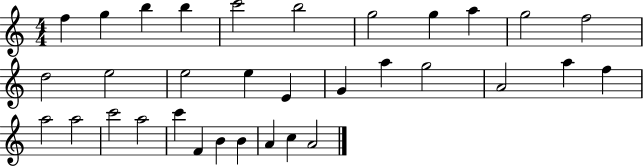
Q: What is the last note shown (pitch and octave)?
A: A4